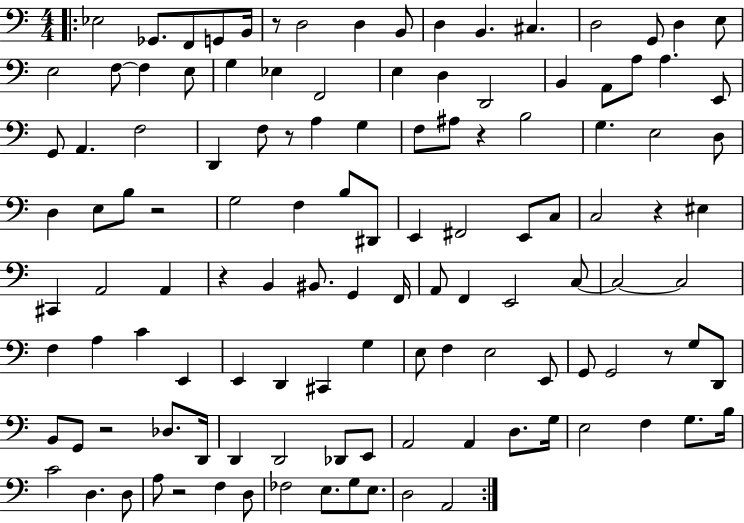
Eb3/h Gb2/e. F2/e G2/e B2/s R/e D3/h D3/q B2/e D3/q B2/q. C#3/q. D3/h G2/e D3/q E3/e E3/h F3/e F3/q E3/e G3/q Eb3/q F2/h E3/q D3/q D2/h B2/q A2/e A3/e A3/q. E2/e G2/e A2/q. F3/h D2/q F3/e R/e A3/q G3/q F3/e A#3/e R/q B3/h G3/q. E3/h D3/e D3/q E3/e B3/e R/h G3/h F3/q B3/e D#2/e E2/q F#2/h E2/e C3/e C3/h R/q E#3/q C#2/q A2/h A2/q R/q B2/q B#2/e. G2/q F2/s A2/e F2/q E2/h C3/e C3/h C3/h F3/q A3/q C4/q E2/q E2/q D2/q C#2/q G3/q E3/e F3/q E3/h E2/e G2/e G2/h R/e G3/e D2/e B2/e G2/e R/h Db3/e. D2/s D2/q D2/h Db2/e E2/e A2/h A2/q D3/e. G3/s E3/h F3/q G3/e. B3/s C4/h D3/q. D3/e A3/e R/h F3/q D3/e Fb3/h E3/e. G3/e E3/e. D3/h A2/h